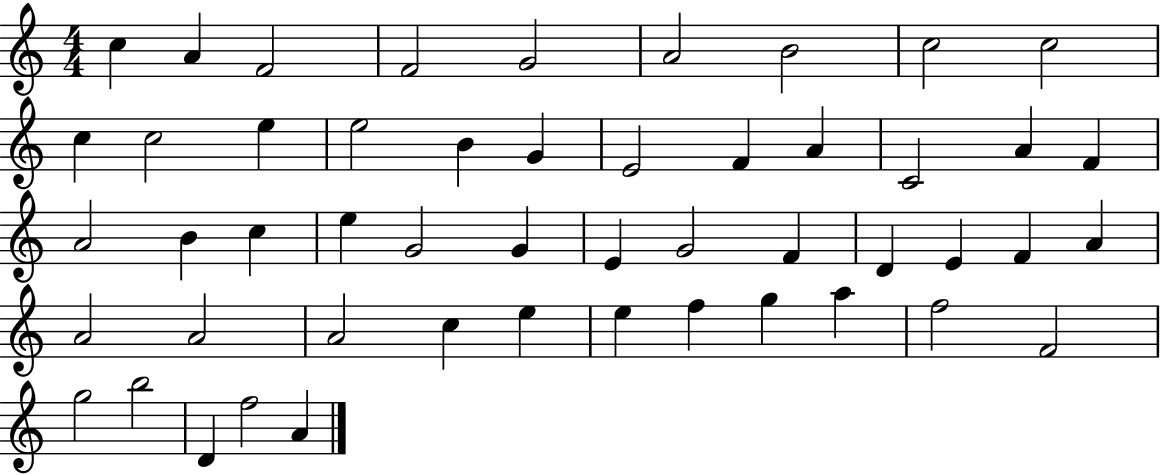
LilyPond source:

{
  \clef treble
  \numericTimeSignature
  \time 4/4
  \key c \major
  c''4 a'4 f'2 | f'2 g'2 | a'2 b'2 | c''2 c''2 | \break c''4 c''2 e''4 | e''2 b'4 g'4 | e'2 f'4 a'4 | c'2 a'4 f'4 | \break a'2 b'4 c''4 | e''4 g'2 g'4 | e'4 g'2 f'4 | d'4 e'4 f'4 a'4 | \break a'2 a'2 | a'2 c''4 e''4 | e''4 f''4 g''4 a''4 | f''2 f'2 | \break g''2 b''2 | d'4 f''2 a'4 | \bar "|."
}